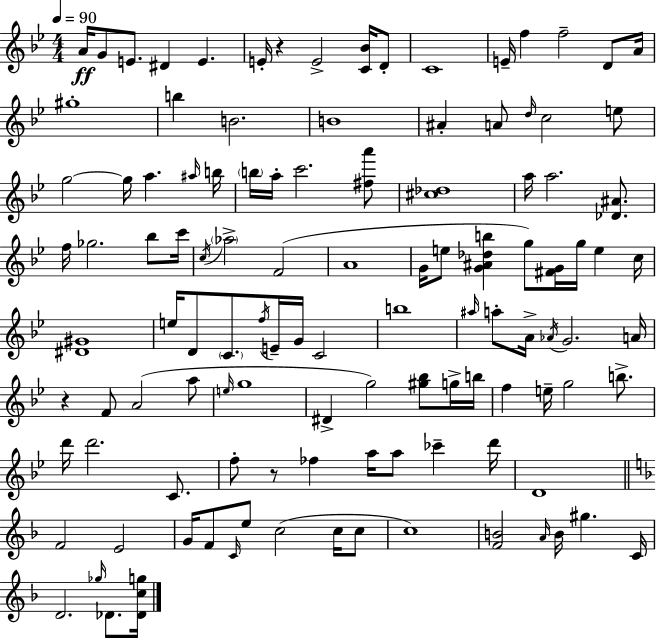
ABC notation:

X:1
T:
M:4/4
L:1/8
Q:1/4=90
K:Gm
!ff!A/2 G =E3/2 ^D2 =E3 | .=E/2 z2 !accent!=E4 [CB]/2 .D | C8 | !tenuto!=E/2 f2 !tenuto!f4 D A/2 |
.^g8 | =b2 =B6 | =B8 | .^A2 =A {d/2} c4 =e |
g4- g/2 a3 {^a/2} =b/2 | =b/2 .a/2 c'6 [^fa'] | [^c_d]8 | a/2 a6 [_D^A]3/2 |
f/2 _g6 b c'/2 | {/c/2} !accent!_a4 (F4 | A8 | G/2 =e [G^A_d=b]2 g) [^FG]/2 g/2 =e2 c/2 |
[^D^G]8 | =e/2 D C3/2 {/f/2} !tenuto!=E/2 G/2 C4 | =b8 | {^a/2} .=a !accent!=A/2 {/_A/2} G6 =A/2 |
z2 F (A4 a | {=e/2} g8 | !accent!^D2 g4) [^gb] !accent!=g/2 =b/2 | f2 !tenuto!=e/2 g4 !accent!=b3/2 |
d'/2 d'6 C3/2 | .f z _f2 a/2 a !tenuto!_c'2 d'/2 | D8 ||
K:F
F4 E4 | G/2 F {C/2} e (c4 c/2 c | c8) | [F=B]4 {A/2} =B/2 ^g3 C/2 |
D6 {_g/2} _D3/2 [_Dc=g]/2 |]